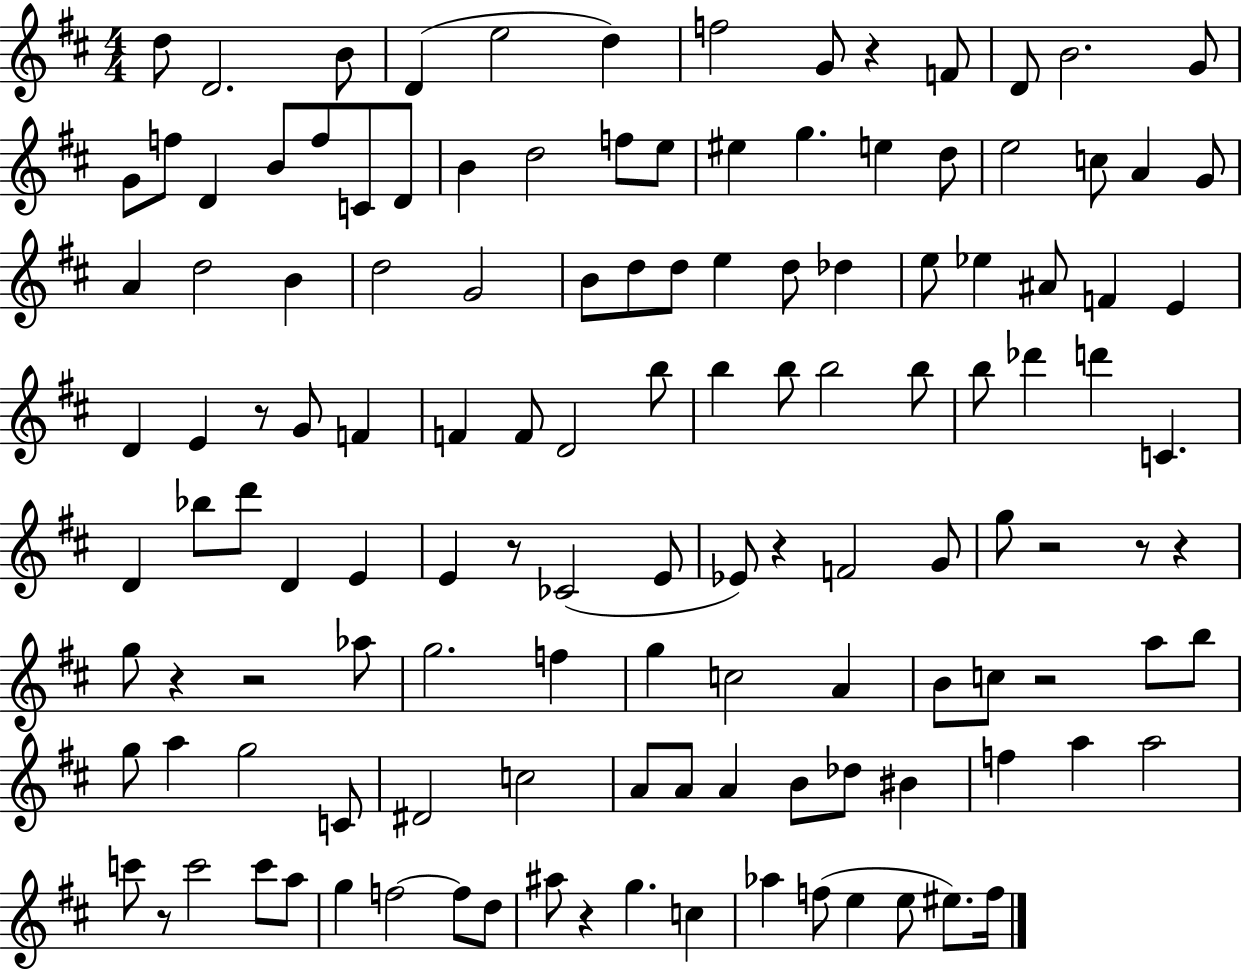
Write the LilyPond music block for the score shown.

{
  \clef treble
  \numericTimeSignature
  \time 4/4
  \key d \major
  d''8 d'2. b'8 | d'4( e''2 d''4) | f''2 g'8 r4 f'8 | d'8 b'2. g'8 | \break g'8 f''8 d'4 b'8 f''8 c'8 d'8 | b'4 d''2 f''8 e''8 | eis''4 g''4. e''4 d''8 | e''2 c''8 a'4 g'8 | \break a'4 d''2 b'4 | d''2 g'2 | b'8 d''8 d''8 e''4 d''8 des''4 | e''8 ees''4 ais'8 f'4 e'4 | \break d'4 e'4 r8 g'8 f'4 | f'4 f'8 d'2 b''8 | b''4 b''8 b''2 b''8 | b''8 des'''4 d'''4 c'4. | \break d'4 bes''8 d'''8 d'4 e'4 | e'4 r8 ces'2( e'8 | ees'8) r4 f'2 g'8 | g''8 r2 r8 r4 | \break g''8 r4 r2 aes''8 | g''2. f''4 | g''4 c''2 a'4 | b'8 c''8 r2 a''8 b''8 | \break g''8 a''4 g''2 c'8 | dis'2 c''2 | a'8 a'8 a'4 b'8 des''8 bis'4 | f''4 a''4 a''2 | \break c'''8 r8 c'''2 c'''8 a''8 | g''4 f''2~ f''8 d''8 | ais''8 r4 g''4. c''4 | aes''4 f''8( e''4 e''8 eis''8.) f''16 | \break \bar "|."
}